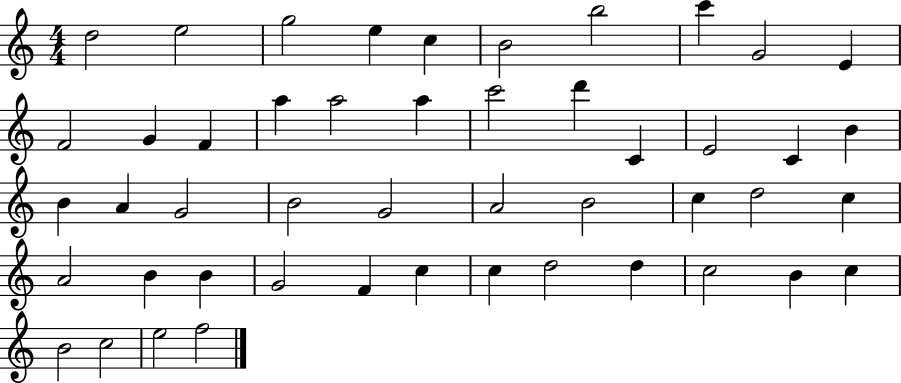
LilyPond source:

{
  \clef treble
  \numericTimeSignature
  \time 4/4
  \key c \major
  d''2 e''2 | g''2 e''4 c''4 | b'2 b''2 | c'''4 g'2 e'4 | \break f'2 g'4 f'4 | a''4 a''2 a''4 | c'''2 d'''4 c'4 | e'2 c'4 b'4 | \break b'4 a'4 g'2 | b'2 g'2 | a'2 b'2 | c''4 d''2 c''4 | \break a'2 b'4 b'4 | g'2 f'4 c''4 | c''4 d''2 d''4 | c''2 b'4 c''4 | \break b'2 c''2 | e''2 f''2 | \bar "|."
}